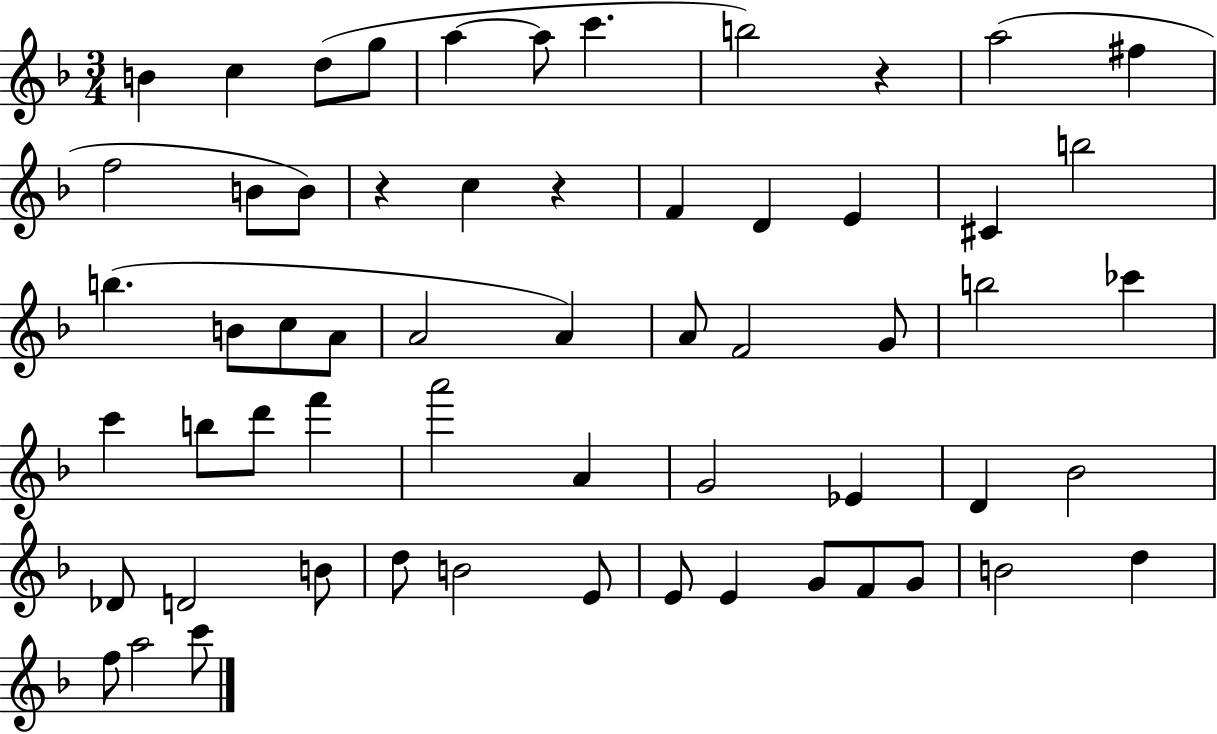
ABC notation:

X:1
T:
M:3/4
L:1/8
K:F
=B2 c2 (d g | a2- a c'3 | =b4) z2 | (a4 ^f2 |
f4 =B =B) | z2 c2 z2 | F2 D2 E2 | ^C2 =b4 |
(=b3 =B c A | A4 A2) | A F4 G | =b4 _c'2 |
c'2 =b d' f'2 | a'4 A2 | G4 _E2 | D2 B4 |
_D =D4 =B | d =B4 E | E E2 G F G | =B4 d2 |
f a4 c' |]